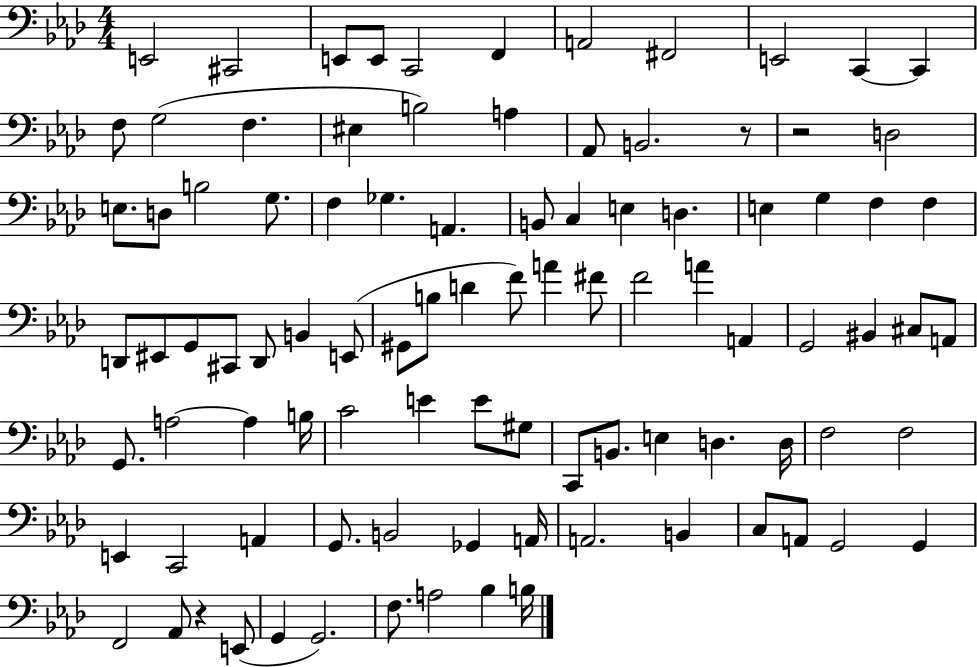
{
  \clef bass
  \numericTimeSignature
  \time 4/4
  \key aes \major
  e,2 cis,2 | e,8 e,8 c,2 f,4 | a,2 fis,2 | e,2 c,4~ c,4 | \break f8 g2( f4. | eis4 b2) a4 | aes,8 b,2. r8 | r2 d2 | \break e8. d8 b2 g8. | f4 ges4. a,4. | b,8 c4 e4 d4. | e4 g4 f4 f4 | \break d,8 eis,8 g,8 cis,8 d,8 b,4 e,8( | gis,8 b8 d'4 f'8) a'4 fis'8 | f'2 a'4 a,4 | g,2 bis,4 cis8 a,8 | \break g,8. a2~ a4 b16 | c'2 e'4 e'8 gis8 | c,8 b,8. e4 d4. d16 | f2 f2 | \break e,4 c,2 a,4 | g,8. b,2 ges,4 a,16 | a,2. b,4 | c8 a,8 g,2 g,4 | \break f,2 aes,8 r4 e,8( | g,4 g,2.) | f8. a2 bes4 b16 | \bar "|."
}